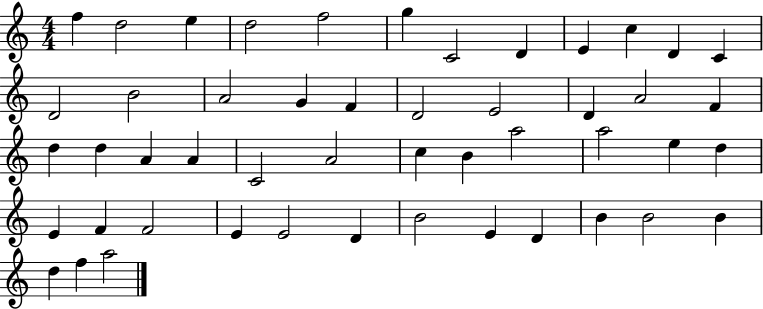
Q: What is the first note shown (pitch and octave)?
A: F5